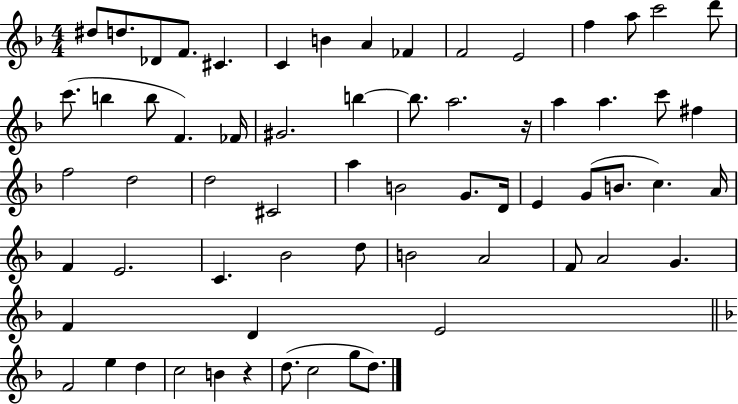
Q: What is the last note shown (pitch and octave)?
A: D5